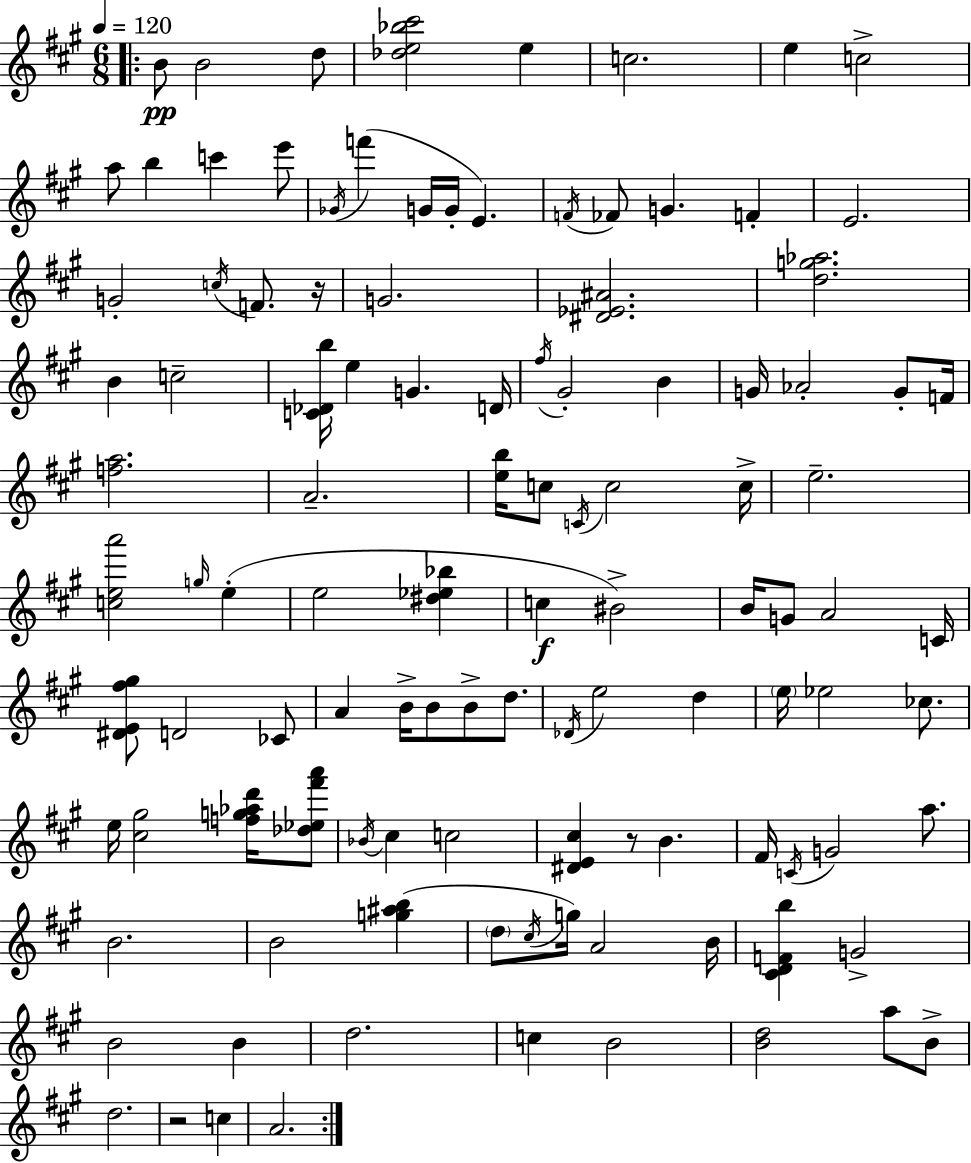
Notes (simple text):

B4/e B4/h D5/e [Db5,E5,Bb5,C#6]/h E5/q C5/h. E5/q C5/h A5/e B5/q C6/q E6/e {Gb4/s} F6/q G4/s G4/s E4/q. {F4/s} Fb4/e G4/q. F4/q E4/h. G4/h {C5/s} F4/e. R/s G4/h. [D#4,Eb4,A#4]/h. [D5,G5,Ab5]/h. B4/q C5/h [C4,Db4,B5]/s E5/q G4/q. D4/s {F#5/s} G#4/h B4/q G4/s Ab4/h G4/e F4/s [F5,A5]/h. A4/h. [E5,B5]/s C5/e {C4/s} C5/h C5/s E5/h. [C5,E5,A6]/h {G5/s} E5/q E5/h [D#5,Eb5,Bb5]/q C5/q B#4/h B4/s G4/e A4/h C4/s [D#4,E4,F#5,G#5]/e D4/h Cb4/e A4/q B4/s B4/e B4/e D5/e. {Db4/s} E5/h D5/q E5/s Eb5/h Cb5/e. E5/s [C#5,G#5]/h [F5,G5,Ab5,D6]/s [Db5,Eb5,F#6,A6]/e {Bb4/s} C#5/q C5/h [D#4,E4,C#5]/q R/e B4/q. F#4/s {C4/s} G4/h A5/e. B4/h. B4/h [G5,A#5,B5]/q D5/e {C#5/s} G5/s A4/h B4/s [C#4,D4,F4,B5]/q G4/h B4/h B4/q D5/h. C5/q B4/h [B4,D5]/h A5/e B4/e D5/h. R/h C5/q A4/h.